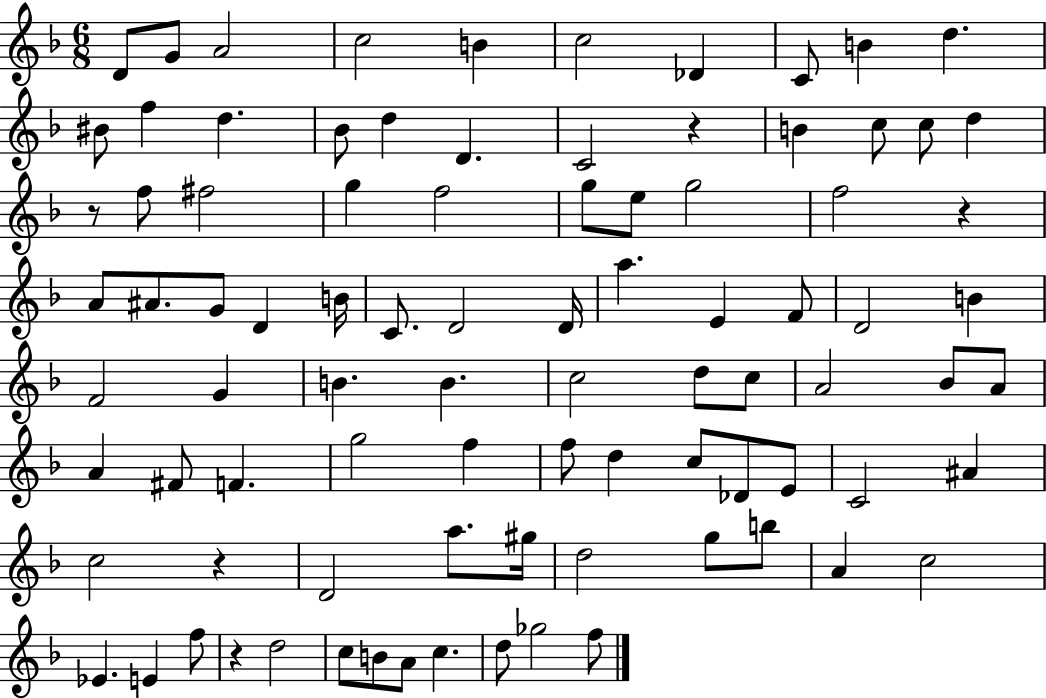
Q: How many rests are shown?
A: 5